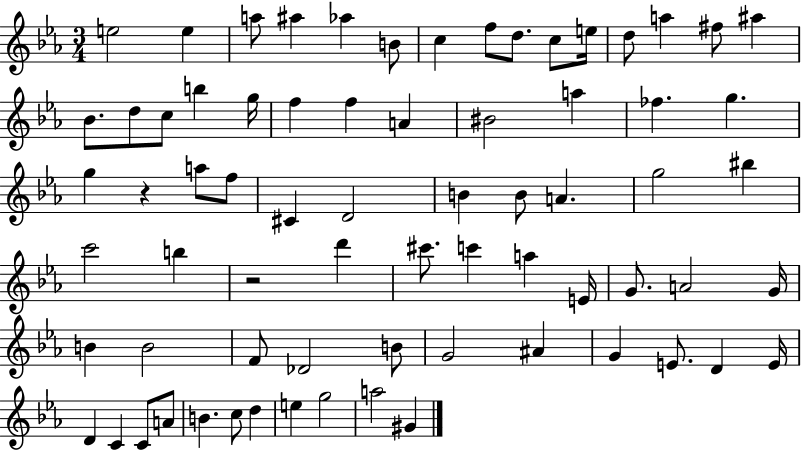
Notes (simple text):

E5/h E5/q A5/e A#5/q Ab5/q B4/e C5/q F5/e D5/e. C5/e E5/s D5/e A5/q F#5/e A#5/q Bb4/e. D5/e C5/e B5/q G5/s F5/q F5/q A4/q B#4/h A5/q Fb5/q. G5/q. G5/q R/q A5/e F5/e C#4/q D4/h B4/q B4/e A4/q. G5/h B#5/q C6/h B5/q R/h D6/q C#6/e. C6/q A5/q E4/s G4/e. A4/h G4/s B4/q B4/h F4/e Db4/h B4/e G4/h A#4/q G4/q E4/e. D4/q E4/s D4/q C4/q C4/e A4/e B4/q. C5/e D5/q E5/q G5/h A5/h G#4/q